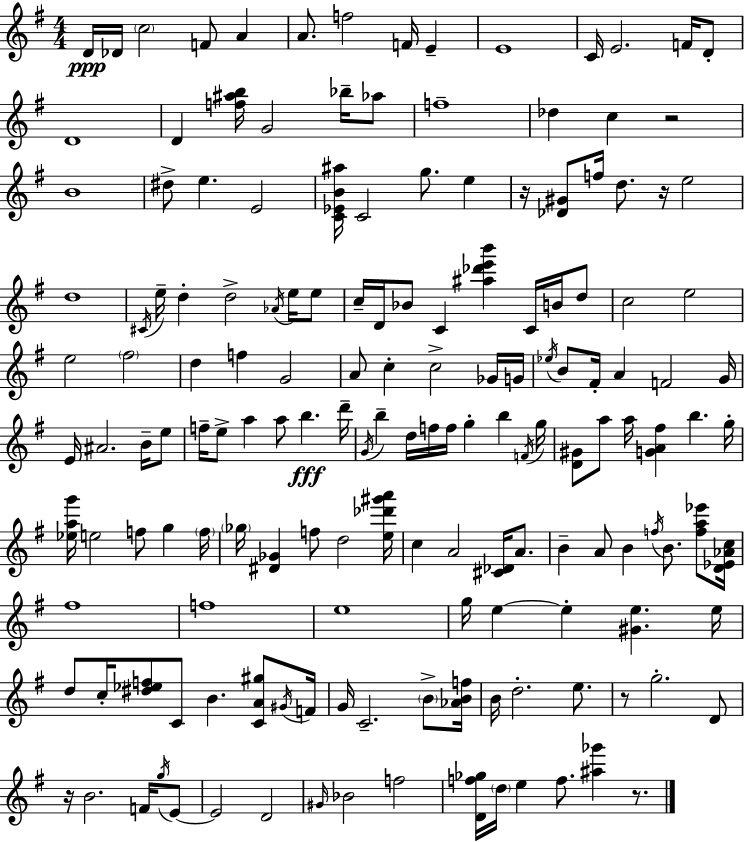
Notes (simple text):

D4/s Db4/s C5/h F4/e A4/q A4/e. F5/h F4/s E4/q E4/w C4/s E4/h. F4/s D4/e D4/w D4/q [F5,A#5,B5]/s G4/h Bb5/s Ab5/e F5/w Db5/q C5/q R/h B4/w D#5/e E5/q. E4/h [C4,Eb4,B4,A#5]/s C4/h G5/e. E5/q R/s [Db4,G#4]/e F5/s D5/e. R/s E5/h D5/w {C#4/s} E5/s D5/q D5/h {Ab4/s} E5/s E5/e C5/s D4/s Bb4/e C4/q [A#5,Db6,E6,B6]/q C4/s B4/s D5/e C5/h E5/h E5/h F#5/h D5/q F5/q G4/h A4/e C5/q C5/h Gb4/s G4/s {Eb5/s} B4/e F#4/s A4/q F4/h G4/s E4/s A#4/h. B4/s E5/e F5/s E5/e A5/q A5/e B5/q. D6/s {G4/s} B5/q D5/s F5/s F5/s G5/q B5/q {F4/s} G5/s [D4,G#4]/e A5/e A5/s [G4,A4,F#5]/q B5/q. G5/s [Eb5,A5,G6]/s E5/h F5/e G5/q F5/s Gb5/s [D#4,Gb4]/q F5/e D5/h [E5,Db6,G#6,A6]/s C5/q A4/h [C#4,Db4]/s A4/e. B4/q A4/e B4/q {F5/s} B4/e. [F5,A5,Eb6]/e [D4,Eb4,Ab4,C5]/s F#5/w F5/w E5/w G5/s E5/q E5/q [G#4,E5]/q. E5/s D5/e C5/s [D#5,Eb5,F5]/e C4/e B4/q. [C4,A4,G#5]/e {G#4/s} F4/s G4/s C4/h. B4/e [Ab4,B4,F5]/s B4/s D5/h. E5/e. R/e G5/h. D4/e R/s B4/h. F4/s {G5/s} E4/e E4/h D4/h {G#4/s} Bb4/h F5/h [D4,F5,Gb5]/s D5/s E5/q F5/e. [A#5,Gb6]/q R/e.